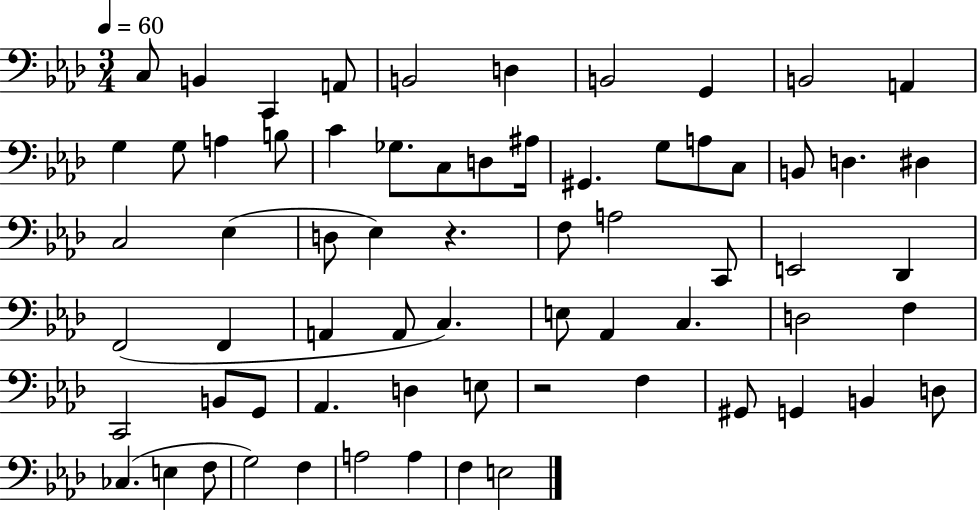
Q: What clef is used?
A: bass